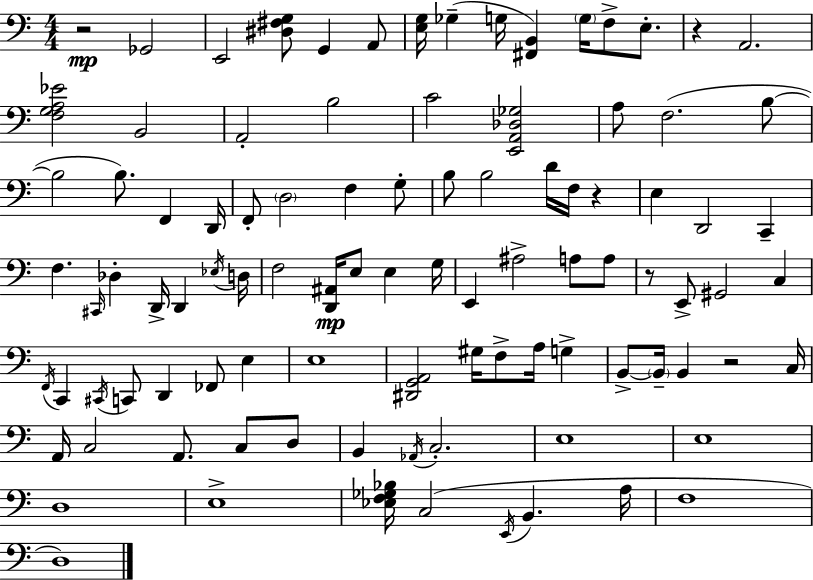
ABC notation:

X:1
T:
M:4/4
L:1/8
K:C clef=bass
!mp!z4 _G,,4 | E,,4 [^D,^F,G,] G,,2 A,, | [E,G,]/2 (!tenuto!_G,2 =G,/2 [^F,,B,,]2) =G,/2 !accent!=F, .E,3/2 | z2 A,,6 |
[F,G,A,_E]4 B,,4 | .A,,4 B,4 | C4 [E,,A,,_D,_G,]4 | A, (F,6 B,- |
B,4 B,3/2) F,,2 D,,/2 | .F,, D,4 F,2 .G, | B, B,4 D/2 F,/2 z2 | E,2 D,,4 !tenuto!C,,2 |
F,3 {^C,,/2} ._D,2 !accent!=D,,/2 =D,,2 {/_E,/2} =D,/2 | F,4 !mp![D,,^A,,]/2 E, E,2 G,/2 | E,,2 !accent!^A,4 =A, =A, | z !accent!E,, ^G,,4 C,2 |
{/F,,/2} C,,2 {/^C,,/2} =C,, D,,2 _F,, E,2 | E,8 | [^D,,G,,A,,]4 ^G,/2 !accent!F, A,/2 !accent!=G,2 | !accent!B,,- !tenuto!B,,/2 B,,2 z4 C,/2 |
A,,/2 C,4 A,,3/2 C, D, | B,,2 {/_A,,/2} .C,6 | E,8 | E,8 |
D,8 | !accent!E,8 | [_E,F,_G,_B,]/2 (C,4 {/=E,,/2} =B,,3 A,/2 | F,8 |
D,8) |]